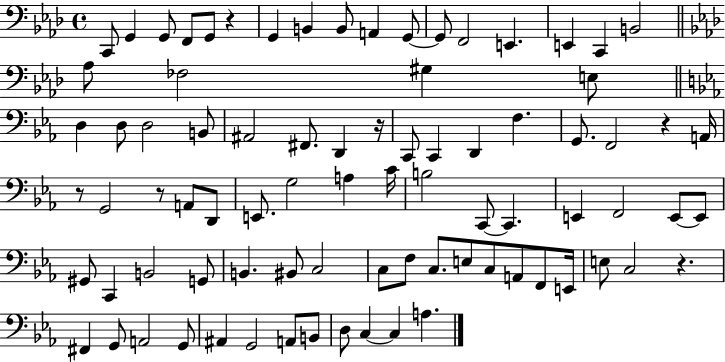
{
  \clef bass
  \time 4/4
  \defaultTimeSignature
  \key aes \major
  c,8 g,4 g,8 f,8 g,8 r4 | g,4 b,4 b,8 a,4 g,8~ | g,8 f,2 e,4. | e,4 c,4 b,2 | \break \bar "||" \break \key aes \major aes8 fes2 gis4 e8 | \bar "||" \break \key ees \major d4 d8 d2 b,8 | ais,2 fis,8. d,4 r16 | c,8 c,4 d,4 f4. | g,8. f,2 r4 a,16 | \break r8 g,2 r8 a,8 d,8 | e,8. g2 a4 c'16 | b2 c,8~ c,4. | e,4 f,2 e,8~ e,8 | \break gis,8 c,4 b,2 g,8 | b,4. bis,8 c2 | c8 f8 c8. e8 c8 a,8 f,8 e,16 | e8 c2 r4. | \break fis,4 g,8 a,2 g,8 | ais,4 g,2 a,8 b,8 | d8 c4~ c4 a4. | \bar "|."
}